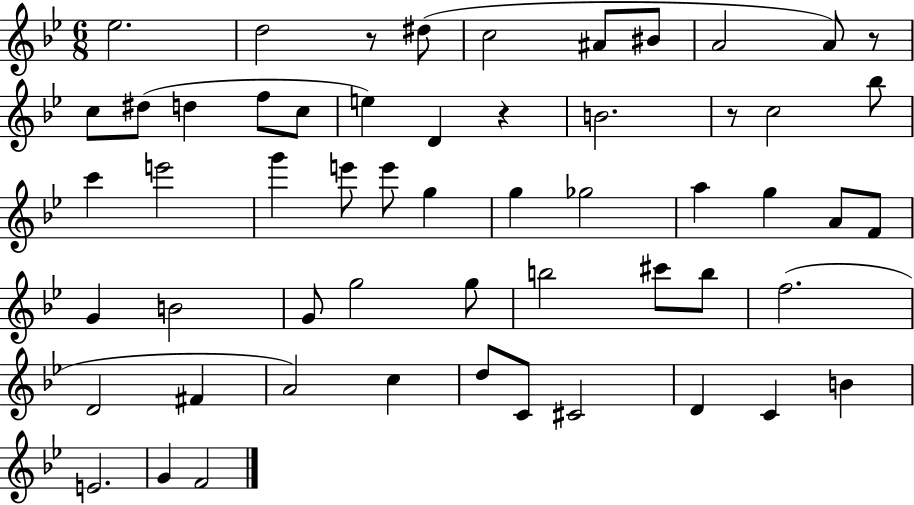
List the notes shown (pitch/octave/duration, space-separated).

Eb5/h. D5/h R/e D#5/e C5/h A#4/e B#4/e A4/h A4/e R/e C5/e D#5/e D5/q F5/e C5/e E5/q D4/q R/q B4/h. R/e C5/h Bb5/e C6/q E6/h G6/q E6/e E6/e G5/q G5/q Gb5/h A5/q G5/q A4/e F4/e G4/q B4/h G4/e G5/h G5/e B5/h C#6/e B5/e F5/h. D4/h F#4/q A4/h C5/q D5/e C4/e C#4/h D4/q C4/q B4/q E4/h. G4/q F4/h